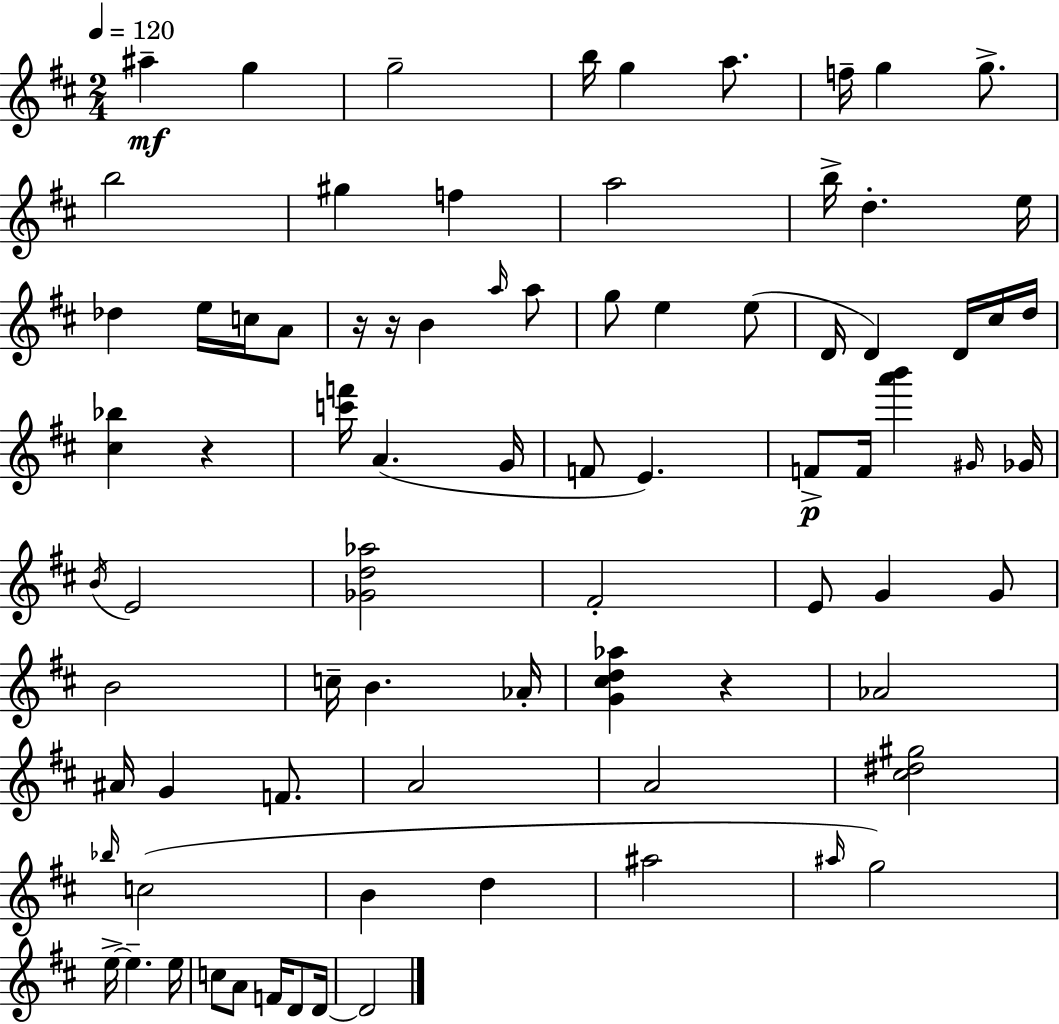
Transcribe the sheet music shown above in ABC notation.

X:1
T:
M:2/4
L:1/8
Q:1/4=120
K:D
!mf!!tenuto!^a2 g2 | !tenuto!g4 | b/2 g2 a3/2 | !tenuto!=f/2 g2 !accent!g3/2 |
b4 | ^g2 =f2 | a4 | !accent!b/2 .d3 e/2 |
_d2 e/2 =c/2 A | z/2 z/2 B2 {a/2} a | g e2 (e | D/2 D2) D/2 c/2 d/2 |
[c_b]2 z2 | [=c'=f']/2 (A3 G/2 | =F E3) | !p!!accent!=F =F/2 [a'b']2 {^G/2} _G/2 |
{/B/2} E4 | [_Gd_a]4 | .F4 | E G2 G |
B4 | !tenuto!=c/2 B3 ._A/2 | [Gcd_a]2 z2 | _A4 |
^A/2 G2 =F3/2 | A4 | A4 | [c^d^g]4 |
{_b/2} (=c4 | B2 d2 | ^a4 | {^a/2} g4) |
!accent!e/2- !tenuto!e3 e/2 | =c A =F/2 D D/2- | D4 |]